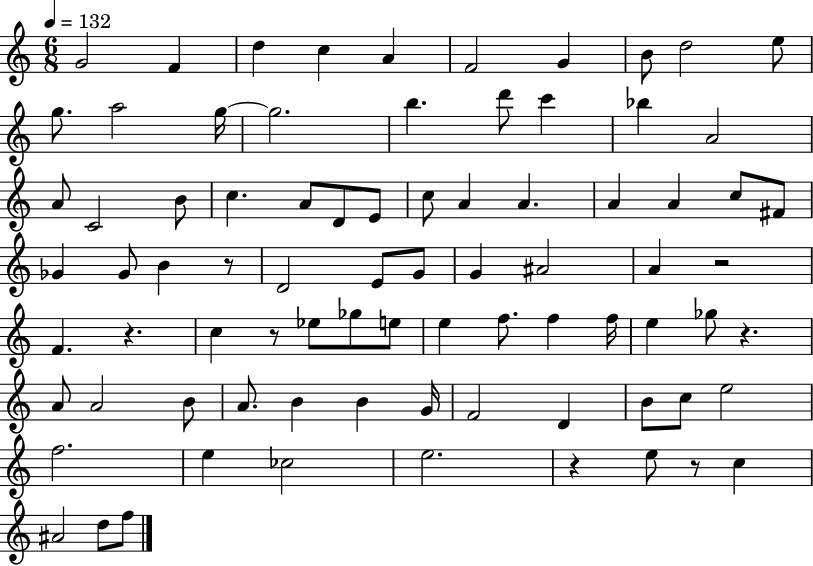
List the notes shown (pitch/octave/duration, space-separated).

G4/h F4/q D5/q C5/q A4/q F4/h G4/q B4/e D5/h E5/e G5/e. A5/h G5/s G5/h. B5/q. D6/e C6/q Bb5/q A4/h A4/e C4/h B4/e C5/q. A4/e D4/e E4/e C5/e A4/q A4/q. A4/q A4/q C5/e F#4/e Gb4/q Gb4/e B4/q R/e D4/h E4/e G4/e G4/q A#4/h A4/q R/h F4/q. R/q. C5/q R/e Eb5/e Gb5/e E5/e E5/q F5/e. F5/q F5/s E5/q Gb5/e R/q. A4/e A4/h B4/e A4/e. B4/q B4/q G4/s F4/h D4/q B4/e C5/e E5/h F5/h. E5/q Cb5/h E5/h. R/q E5/e R/e C5/q A#4/h D5/e F5/e